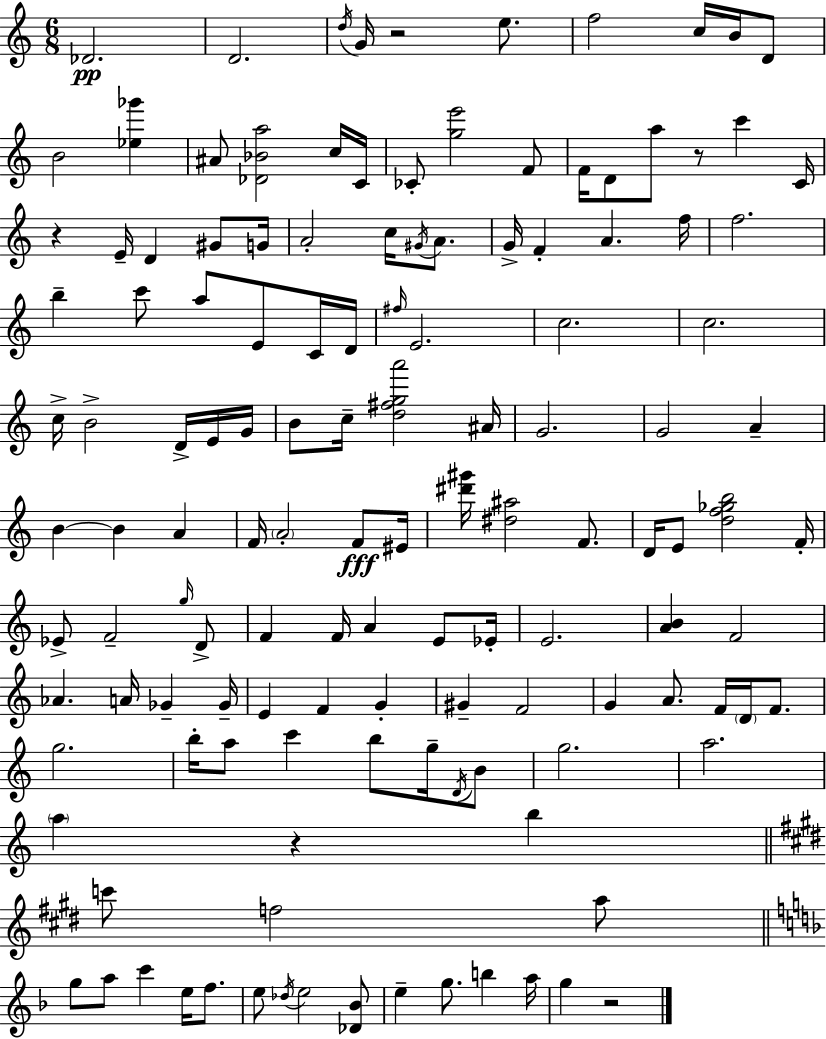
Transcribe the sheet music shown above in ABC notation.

X:1
T:
M:6/8
L:1/8
K:C
!pp!_D6 | D6 | {/d/2} G/2 z4 e3/2 | f4 c/2 B/2 D |
B4 [_e_g']2 | ^A [_D_B=a]4 c/2 C/2 | ._C [ge']4 F | F/2 D a z c'2 C/2 |
z2 !tenuto!E/2 D2 ^G =G/2 | .A4 c/2 {/^G/2} A3/2 | !accent!G/2 .F2 A3 f/2 | f6 |
!tenuto!b2 c' a E C/2 D/2 | {^f/2} E6 | c6 | c6 |
!accent!c/2 !accent!B4 !accent!D/2 E/2 G/2 | B !tenuto!c/2 [d^fga']4 ^A/2 | G6 | G4 !tenuto!A2 |
B2- B2 A2 | F/2 .A4 !fff!F ^E/2 | [^d'^g']/2 [^d^a]4 F3/2 | D/2 E [df_gb]4 .F/2 |
!accent!_E !tenuto!F4 {g/2} !accent!D | F2 F/2 A2 E ._E/2 | E6 | [AB]2 F4 |
_A3 =A/2 !tenuto!_G2 !tenuto!_G/2 | E2 F2 .G2 | !tenuto!^G2 F4 | G2 A3/2 F/2 D/2 F3/2 |
g6 | .b/2 a c'2 b !tenuto!g/2 {/D/2} B | g6 | a6 |
a2 z2 b2 ||
K:E
=c' =f4 a ||
K:F
g a c'2 e/2 f3/2 | e {/_d/2} e4 [_DB] | !tenuto!e2 g3/2 =b2 a/2 | g2 z4 |]